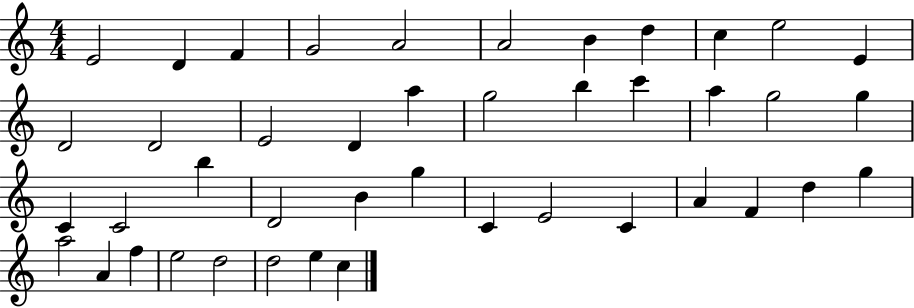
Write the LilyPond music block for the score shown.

{
  \clef treble
  \numericTimeSignature
  \time 4/4
  \key c \major
  e'2 d'4 f'4 | g'2 a'2 | a'2 b'4 d''4 | c''4 e''2 e'4 | \break d'2 d'2 | e'2 d'4 a''4 | g''2 b''4 c'''4 | a''4 g''2 g''4 | \break c'4 c'2 b''4 | d'2 b'4 g''4 | c'4 e'2 c'4 | a'4 f'4 d''4 g''4 | \break a''2 a'4 f''4 | e''2 d''2 | d''2 e''4 c''4 | \bar "|."
}